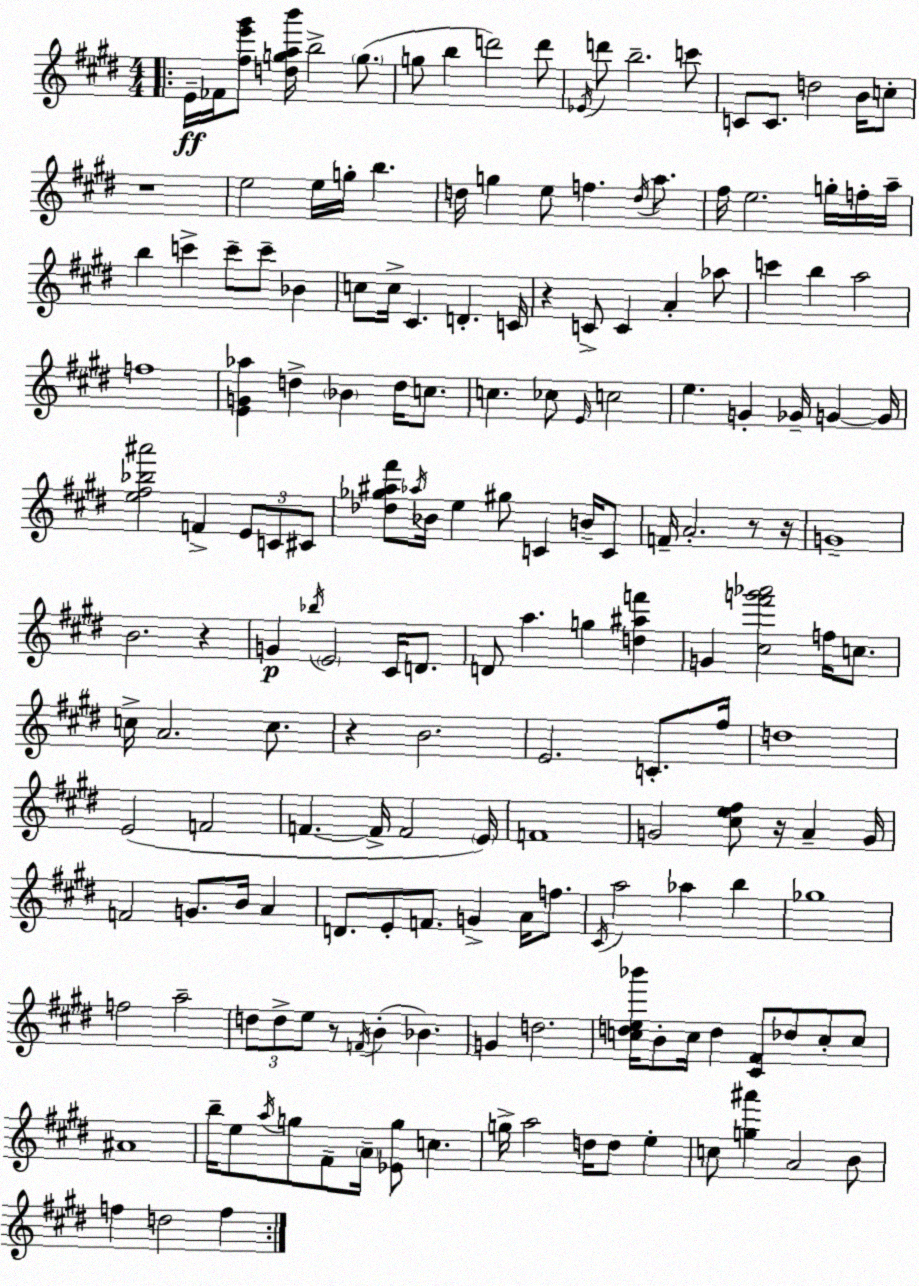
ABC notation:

X:1
T:
M:4/4
L:1/8
K:E
|: !ff!!tenuto!E/2 _F/2 [^fe'g'] [=d=gab']/2 !accent!b4 (=g3/2 | =g b2 =d'4) =d' | {/_E/2} =d' !tenuto!b6 =c' | =C =C3/2 =d4 B/2 .=c |
z8 | e4 e/2 .=g/2 b3 | =d/2 =g2 e =f3 {/=d/2} a3/2 | f/2 e6 .=g/2 .=f/2 !tenuto!a/2 |
b2 !accent!=c'2 !tenuto!=c' !tenuto!=c' _B2 | =c !accent!=c/2 ^C3 .=D3 =C/2 | z2 !accent!=C =C2 .A2 _a | =c'2 b2 a4 |
=f8 | [E=G_a]2 !accent!=d2 _B2 =d/2 =c3/2 | =c3 _c {E/2} =c4 | e3 .=G2 !tenuto!_G/2 =G2- =G/2 |
[ef_b^a']4 !accent!=F2 (3E =C ^C | [_d_g^af'] {/_a/2} _B/2 e2 ^g =C2 !tenuto!=B/2 =C | !tenuto!=F/2 .A6 z z/2 | !tenuto!=G8 |
B6 z2 | !p!=G2 {/_b/2} E4 C/2 =D3/2 | =D a3 =g2 [=d^a=f']2 | =G2 [cf'=g'_a']4 =f/2 =c3/2 |
!accent!=c/2 A6 =c3/2 | z2 B6 | E6 .=C3/2 f/2 | =d8 |
(E4 =F4 | =F3- !accent!=F/2 =F4 E/2) | =F8 | =G4 [cef] z/2 !tenuto!A2 =G/2 |
=F4 =G3/2 B/2 A2 | =D3/2 .E =F3/2 !accent!=G2 A/2 =f3/2 | {/C/2} a4 _a2 b2 | _g8 |
=f4 !tenuto!a4 | (3=d !accent!=d e z {/=F/2} (.B2 _B3) | =G2 =d6 | [=c=de_b']/2 .=B =c/2 =d2 [^CF] _d .=c =c |
^A8 | !tenuto!b/2 e {/a/2} =g !tenuto!F !tenuto!A/2 [_E=g] =c3 | !accent!=g/2 a4 =d/2 =d .e2 | =c [=g^a']2 =A4 B |
=f2 =d4 =f2 :|